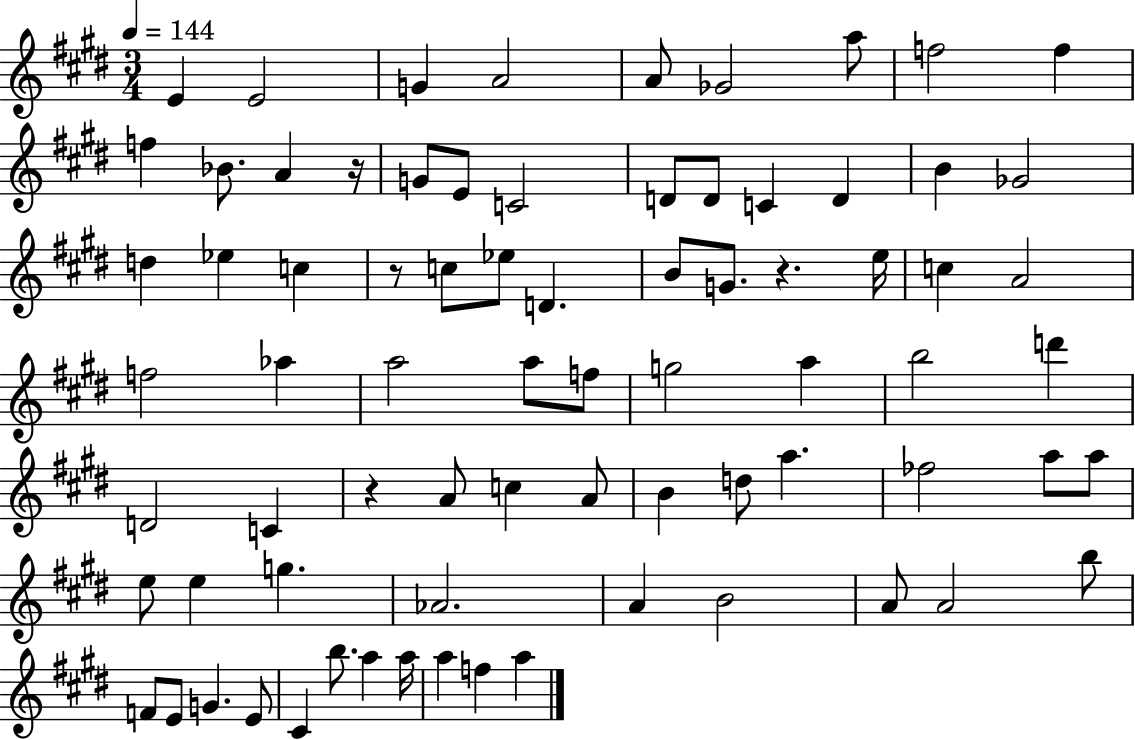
X:1
T:
M:3/4
L:1/8
Q:1/4=144
K:E
E2 E4 | =G2 A4 | A _G4 a | =f4 =f2 |
=f2 _B3/2 A2 z/2 | =G E =C4 | =D =D =C2 =D2 | B2 _G4 |
=d2 _e2 =c2 | z =c _e =D3 | B =G3/2 z3 e/2 | =c2 A4 |
=f4 _a2 | a4 a =f | =g4 a2 | b4 =d'2 |
=D4 =C2 | z2 A =c2 A | B2 =d a3 | _f4 a a |
e e2 =g3 | _A6 | A2 B4 | A A4 b |
=F E =G3 E | C2 b3/2 a2 a/2 | a2 =f2 a2 |]